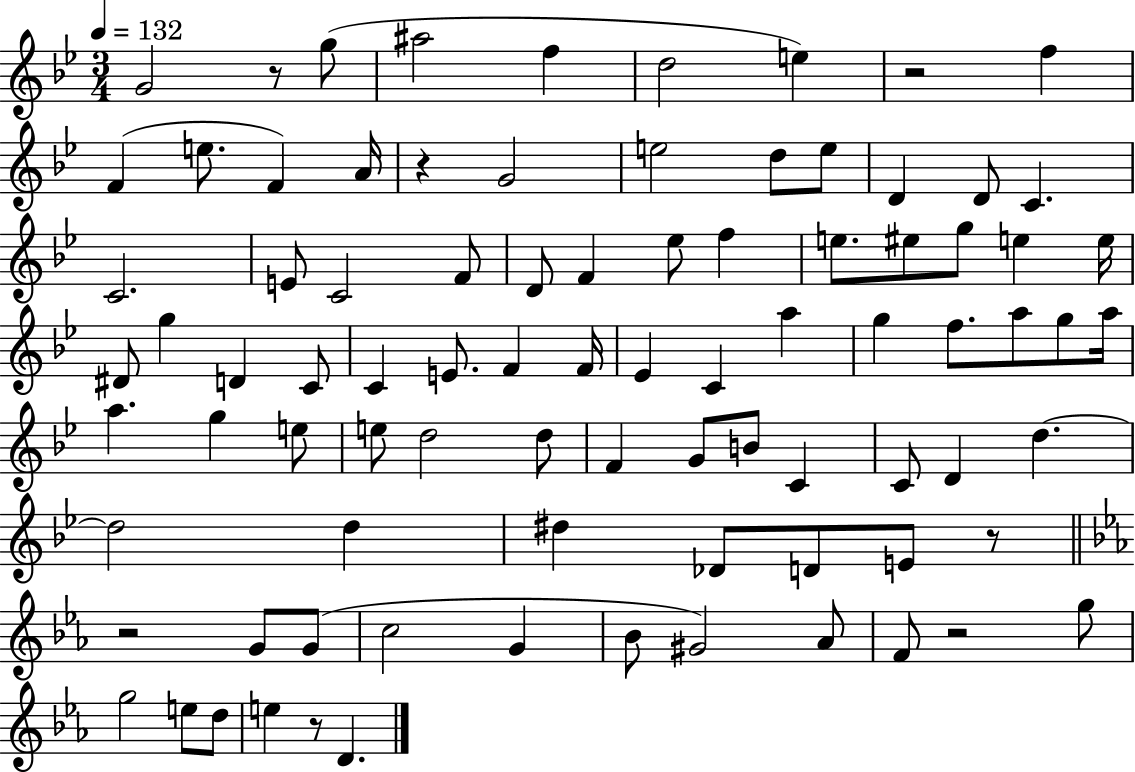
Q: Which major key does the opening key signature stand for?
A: Bb major